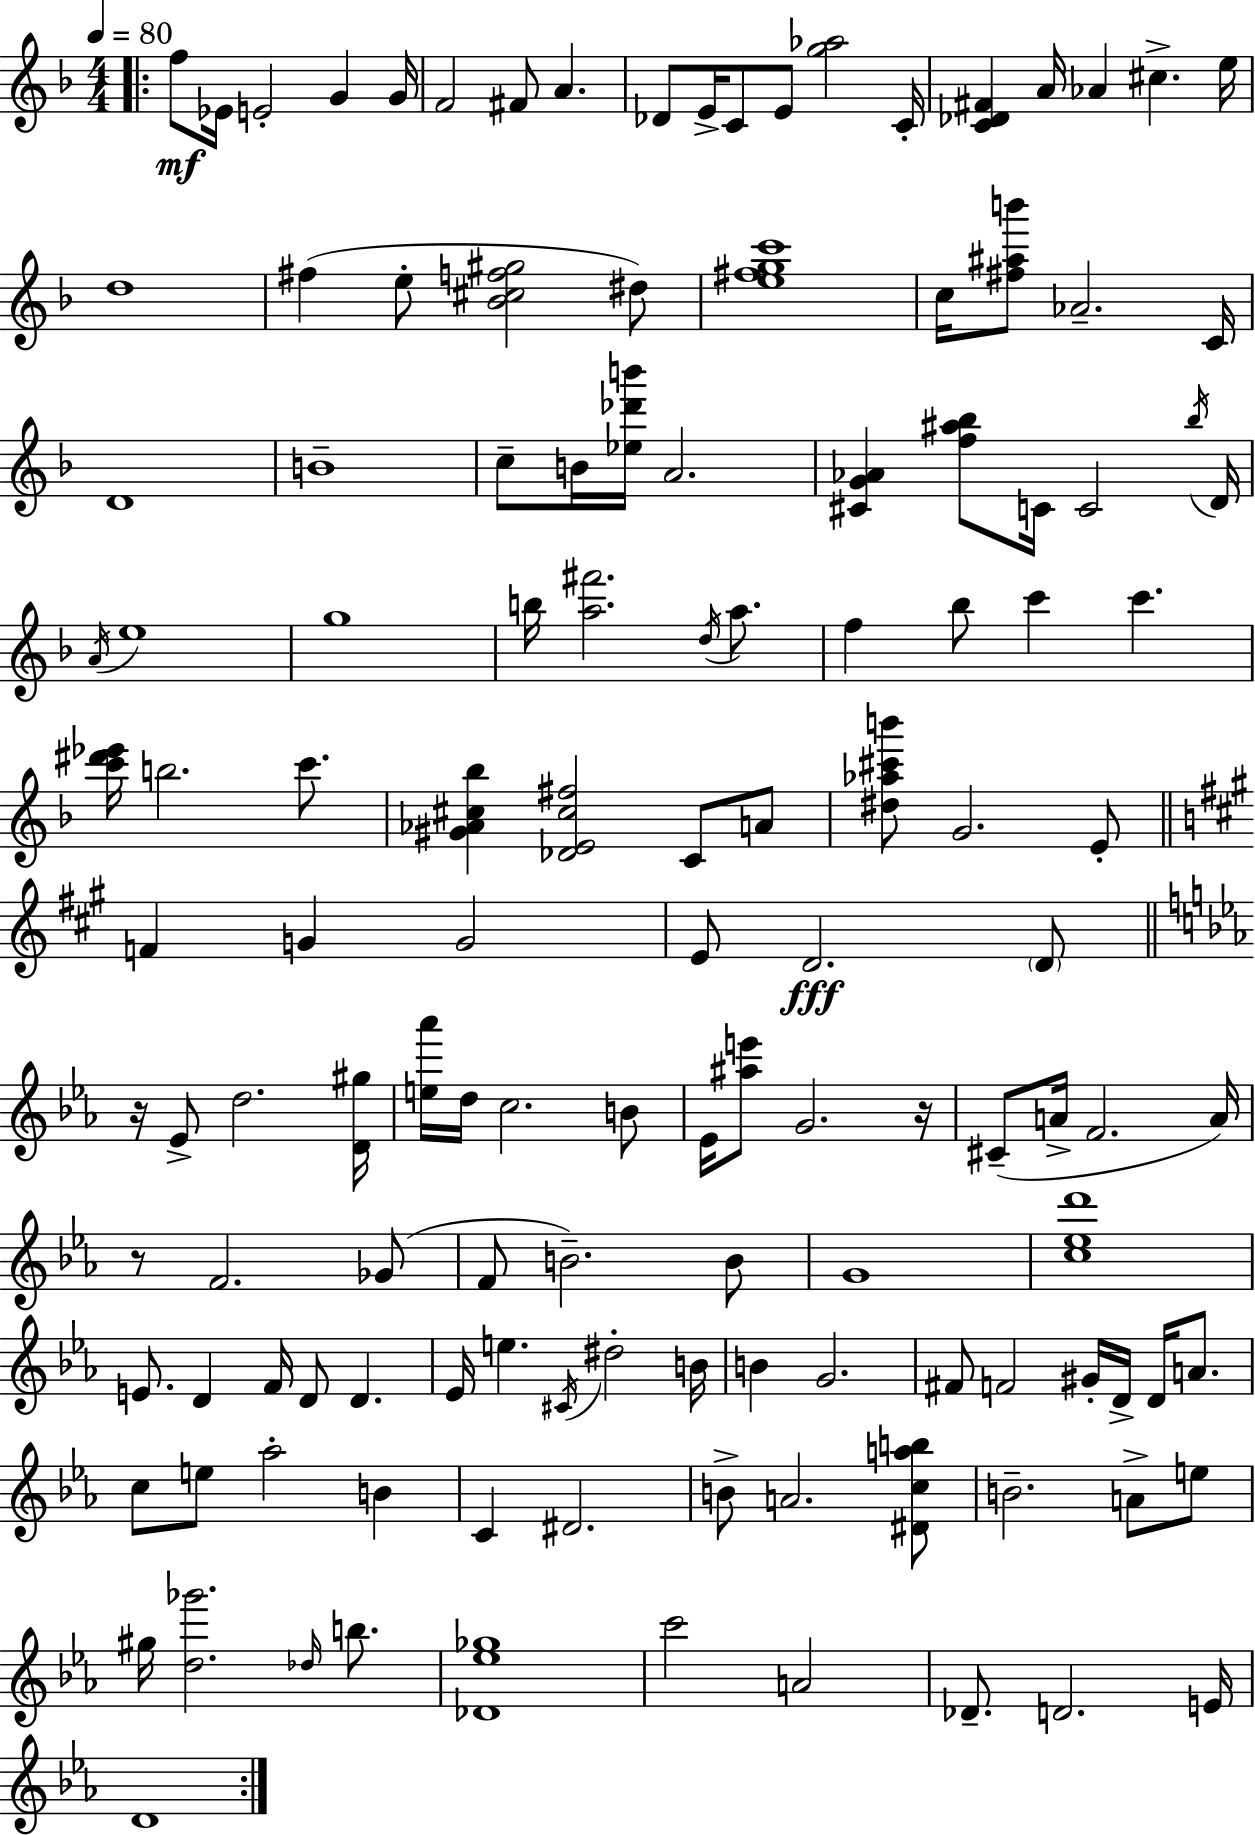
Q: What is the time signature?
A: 4/4